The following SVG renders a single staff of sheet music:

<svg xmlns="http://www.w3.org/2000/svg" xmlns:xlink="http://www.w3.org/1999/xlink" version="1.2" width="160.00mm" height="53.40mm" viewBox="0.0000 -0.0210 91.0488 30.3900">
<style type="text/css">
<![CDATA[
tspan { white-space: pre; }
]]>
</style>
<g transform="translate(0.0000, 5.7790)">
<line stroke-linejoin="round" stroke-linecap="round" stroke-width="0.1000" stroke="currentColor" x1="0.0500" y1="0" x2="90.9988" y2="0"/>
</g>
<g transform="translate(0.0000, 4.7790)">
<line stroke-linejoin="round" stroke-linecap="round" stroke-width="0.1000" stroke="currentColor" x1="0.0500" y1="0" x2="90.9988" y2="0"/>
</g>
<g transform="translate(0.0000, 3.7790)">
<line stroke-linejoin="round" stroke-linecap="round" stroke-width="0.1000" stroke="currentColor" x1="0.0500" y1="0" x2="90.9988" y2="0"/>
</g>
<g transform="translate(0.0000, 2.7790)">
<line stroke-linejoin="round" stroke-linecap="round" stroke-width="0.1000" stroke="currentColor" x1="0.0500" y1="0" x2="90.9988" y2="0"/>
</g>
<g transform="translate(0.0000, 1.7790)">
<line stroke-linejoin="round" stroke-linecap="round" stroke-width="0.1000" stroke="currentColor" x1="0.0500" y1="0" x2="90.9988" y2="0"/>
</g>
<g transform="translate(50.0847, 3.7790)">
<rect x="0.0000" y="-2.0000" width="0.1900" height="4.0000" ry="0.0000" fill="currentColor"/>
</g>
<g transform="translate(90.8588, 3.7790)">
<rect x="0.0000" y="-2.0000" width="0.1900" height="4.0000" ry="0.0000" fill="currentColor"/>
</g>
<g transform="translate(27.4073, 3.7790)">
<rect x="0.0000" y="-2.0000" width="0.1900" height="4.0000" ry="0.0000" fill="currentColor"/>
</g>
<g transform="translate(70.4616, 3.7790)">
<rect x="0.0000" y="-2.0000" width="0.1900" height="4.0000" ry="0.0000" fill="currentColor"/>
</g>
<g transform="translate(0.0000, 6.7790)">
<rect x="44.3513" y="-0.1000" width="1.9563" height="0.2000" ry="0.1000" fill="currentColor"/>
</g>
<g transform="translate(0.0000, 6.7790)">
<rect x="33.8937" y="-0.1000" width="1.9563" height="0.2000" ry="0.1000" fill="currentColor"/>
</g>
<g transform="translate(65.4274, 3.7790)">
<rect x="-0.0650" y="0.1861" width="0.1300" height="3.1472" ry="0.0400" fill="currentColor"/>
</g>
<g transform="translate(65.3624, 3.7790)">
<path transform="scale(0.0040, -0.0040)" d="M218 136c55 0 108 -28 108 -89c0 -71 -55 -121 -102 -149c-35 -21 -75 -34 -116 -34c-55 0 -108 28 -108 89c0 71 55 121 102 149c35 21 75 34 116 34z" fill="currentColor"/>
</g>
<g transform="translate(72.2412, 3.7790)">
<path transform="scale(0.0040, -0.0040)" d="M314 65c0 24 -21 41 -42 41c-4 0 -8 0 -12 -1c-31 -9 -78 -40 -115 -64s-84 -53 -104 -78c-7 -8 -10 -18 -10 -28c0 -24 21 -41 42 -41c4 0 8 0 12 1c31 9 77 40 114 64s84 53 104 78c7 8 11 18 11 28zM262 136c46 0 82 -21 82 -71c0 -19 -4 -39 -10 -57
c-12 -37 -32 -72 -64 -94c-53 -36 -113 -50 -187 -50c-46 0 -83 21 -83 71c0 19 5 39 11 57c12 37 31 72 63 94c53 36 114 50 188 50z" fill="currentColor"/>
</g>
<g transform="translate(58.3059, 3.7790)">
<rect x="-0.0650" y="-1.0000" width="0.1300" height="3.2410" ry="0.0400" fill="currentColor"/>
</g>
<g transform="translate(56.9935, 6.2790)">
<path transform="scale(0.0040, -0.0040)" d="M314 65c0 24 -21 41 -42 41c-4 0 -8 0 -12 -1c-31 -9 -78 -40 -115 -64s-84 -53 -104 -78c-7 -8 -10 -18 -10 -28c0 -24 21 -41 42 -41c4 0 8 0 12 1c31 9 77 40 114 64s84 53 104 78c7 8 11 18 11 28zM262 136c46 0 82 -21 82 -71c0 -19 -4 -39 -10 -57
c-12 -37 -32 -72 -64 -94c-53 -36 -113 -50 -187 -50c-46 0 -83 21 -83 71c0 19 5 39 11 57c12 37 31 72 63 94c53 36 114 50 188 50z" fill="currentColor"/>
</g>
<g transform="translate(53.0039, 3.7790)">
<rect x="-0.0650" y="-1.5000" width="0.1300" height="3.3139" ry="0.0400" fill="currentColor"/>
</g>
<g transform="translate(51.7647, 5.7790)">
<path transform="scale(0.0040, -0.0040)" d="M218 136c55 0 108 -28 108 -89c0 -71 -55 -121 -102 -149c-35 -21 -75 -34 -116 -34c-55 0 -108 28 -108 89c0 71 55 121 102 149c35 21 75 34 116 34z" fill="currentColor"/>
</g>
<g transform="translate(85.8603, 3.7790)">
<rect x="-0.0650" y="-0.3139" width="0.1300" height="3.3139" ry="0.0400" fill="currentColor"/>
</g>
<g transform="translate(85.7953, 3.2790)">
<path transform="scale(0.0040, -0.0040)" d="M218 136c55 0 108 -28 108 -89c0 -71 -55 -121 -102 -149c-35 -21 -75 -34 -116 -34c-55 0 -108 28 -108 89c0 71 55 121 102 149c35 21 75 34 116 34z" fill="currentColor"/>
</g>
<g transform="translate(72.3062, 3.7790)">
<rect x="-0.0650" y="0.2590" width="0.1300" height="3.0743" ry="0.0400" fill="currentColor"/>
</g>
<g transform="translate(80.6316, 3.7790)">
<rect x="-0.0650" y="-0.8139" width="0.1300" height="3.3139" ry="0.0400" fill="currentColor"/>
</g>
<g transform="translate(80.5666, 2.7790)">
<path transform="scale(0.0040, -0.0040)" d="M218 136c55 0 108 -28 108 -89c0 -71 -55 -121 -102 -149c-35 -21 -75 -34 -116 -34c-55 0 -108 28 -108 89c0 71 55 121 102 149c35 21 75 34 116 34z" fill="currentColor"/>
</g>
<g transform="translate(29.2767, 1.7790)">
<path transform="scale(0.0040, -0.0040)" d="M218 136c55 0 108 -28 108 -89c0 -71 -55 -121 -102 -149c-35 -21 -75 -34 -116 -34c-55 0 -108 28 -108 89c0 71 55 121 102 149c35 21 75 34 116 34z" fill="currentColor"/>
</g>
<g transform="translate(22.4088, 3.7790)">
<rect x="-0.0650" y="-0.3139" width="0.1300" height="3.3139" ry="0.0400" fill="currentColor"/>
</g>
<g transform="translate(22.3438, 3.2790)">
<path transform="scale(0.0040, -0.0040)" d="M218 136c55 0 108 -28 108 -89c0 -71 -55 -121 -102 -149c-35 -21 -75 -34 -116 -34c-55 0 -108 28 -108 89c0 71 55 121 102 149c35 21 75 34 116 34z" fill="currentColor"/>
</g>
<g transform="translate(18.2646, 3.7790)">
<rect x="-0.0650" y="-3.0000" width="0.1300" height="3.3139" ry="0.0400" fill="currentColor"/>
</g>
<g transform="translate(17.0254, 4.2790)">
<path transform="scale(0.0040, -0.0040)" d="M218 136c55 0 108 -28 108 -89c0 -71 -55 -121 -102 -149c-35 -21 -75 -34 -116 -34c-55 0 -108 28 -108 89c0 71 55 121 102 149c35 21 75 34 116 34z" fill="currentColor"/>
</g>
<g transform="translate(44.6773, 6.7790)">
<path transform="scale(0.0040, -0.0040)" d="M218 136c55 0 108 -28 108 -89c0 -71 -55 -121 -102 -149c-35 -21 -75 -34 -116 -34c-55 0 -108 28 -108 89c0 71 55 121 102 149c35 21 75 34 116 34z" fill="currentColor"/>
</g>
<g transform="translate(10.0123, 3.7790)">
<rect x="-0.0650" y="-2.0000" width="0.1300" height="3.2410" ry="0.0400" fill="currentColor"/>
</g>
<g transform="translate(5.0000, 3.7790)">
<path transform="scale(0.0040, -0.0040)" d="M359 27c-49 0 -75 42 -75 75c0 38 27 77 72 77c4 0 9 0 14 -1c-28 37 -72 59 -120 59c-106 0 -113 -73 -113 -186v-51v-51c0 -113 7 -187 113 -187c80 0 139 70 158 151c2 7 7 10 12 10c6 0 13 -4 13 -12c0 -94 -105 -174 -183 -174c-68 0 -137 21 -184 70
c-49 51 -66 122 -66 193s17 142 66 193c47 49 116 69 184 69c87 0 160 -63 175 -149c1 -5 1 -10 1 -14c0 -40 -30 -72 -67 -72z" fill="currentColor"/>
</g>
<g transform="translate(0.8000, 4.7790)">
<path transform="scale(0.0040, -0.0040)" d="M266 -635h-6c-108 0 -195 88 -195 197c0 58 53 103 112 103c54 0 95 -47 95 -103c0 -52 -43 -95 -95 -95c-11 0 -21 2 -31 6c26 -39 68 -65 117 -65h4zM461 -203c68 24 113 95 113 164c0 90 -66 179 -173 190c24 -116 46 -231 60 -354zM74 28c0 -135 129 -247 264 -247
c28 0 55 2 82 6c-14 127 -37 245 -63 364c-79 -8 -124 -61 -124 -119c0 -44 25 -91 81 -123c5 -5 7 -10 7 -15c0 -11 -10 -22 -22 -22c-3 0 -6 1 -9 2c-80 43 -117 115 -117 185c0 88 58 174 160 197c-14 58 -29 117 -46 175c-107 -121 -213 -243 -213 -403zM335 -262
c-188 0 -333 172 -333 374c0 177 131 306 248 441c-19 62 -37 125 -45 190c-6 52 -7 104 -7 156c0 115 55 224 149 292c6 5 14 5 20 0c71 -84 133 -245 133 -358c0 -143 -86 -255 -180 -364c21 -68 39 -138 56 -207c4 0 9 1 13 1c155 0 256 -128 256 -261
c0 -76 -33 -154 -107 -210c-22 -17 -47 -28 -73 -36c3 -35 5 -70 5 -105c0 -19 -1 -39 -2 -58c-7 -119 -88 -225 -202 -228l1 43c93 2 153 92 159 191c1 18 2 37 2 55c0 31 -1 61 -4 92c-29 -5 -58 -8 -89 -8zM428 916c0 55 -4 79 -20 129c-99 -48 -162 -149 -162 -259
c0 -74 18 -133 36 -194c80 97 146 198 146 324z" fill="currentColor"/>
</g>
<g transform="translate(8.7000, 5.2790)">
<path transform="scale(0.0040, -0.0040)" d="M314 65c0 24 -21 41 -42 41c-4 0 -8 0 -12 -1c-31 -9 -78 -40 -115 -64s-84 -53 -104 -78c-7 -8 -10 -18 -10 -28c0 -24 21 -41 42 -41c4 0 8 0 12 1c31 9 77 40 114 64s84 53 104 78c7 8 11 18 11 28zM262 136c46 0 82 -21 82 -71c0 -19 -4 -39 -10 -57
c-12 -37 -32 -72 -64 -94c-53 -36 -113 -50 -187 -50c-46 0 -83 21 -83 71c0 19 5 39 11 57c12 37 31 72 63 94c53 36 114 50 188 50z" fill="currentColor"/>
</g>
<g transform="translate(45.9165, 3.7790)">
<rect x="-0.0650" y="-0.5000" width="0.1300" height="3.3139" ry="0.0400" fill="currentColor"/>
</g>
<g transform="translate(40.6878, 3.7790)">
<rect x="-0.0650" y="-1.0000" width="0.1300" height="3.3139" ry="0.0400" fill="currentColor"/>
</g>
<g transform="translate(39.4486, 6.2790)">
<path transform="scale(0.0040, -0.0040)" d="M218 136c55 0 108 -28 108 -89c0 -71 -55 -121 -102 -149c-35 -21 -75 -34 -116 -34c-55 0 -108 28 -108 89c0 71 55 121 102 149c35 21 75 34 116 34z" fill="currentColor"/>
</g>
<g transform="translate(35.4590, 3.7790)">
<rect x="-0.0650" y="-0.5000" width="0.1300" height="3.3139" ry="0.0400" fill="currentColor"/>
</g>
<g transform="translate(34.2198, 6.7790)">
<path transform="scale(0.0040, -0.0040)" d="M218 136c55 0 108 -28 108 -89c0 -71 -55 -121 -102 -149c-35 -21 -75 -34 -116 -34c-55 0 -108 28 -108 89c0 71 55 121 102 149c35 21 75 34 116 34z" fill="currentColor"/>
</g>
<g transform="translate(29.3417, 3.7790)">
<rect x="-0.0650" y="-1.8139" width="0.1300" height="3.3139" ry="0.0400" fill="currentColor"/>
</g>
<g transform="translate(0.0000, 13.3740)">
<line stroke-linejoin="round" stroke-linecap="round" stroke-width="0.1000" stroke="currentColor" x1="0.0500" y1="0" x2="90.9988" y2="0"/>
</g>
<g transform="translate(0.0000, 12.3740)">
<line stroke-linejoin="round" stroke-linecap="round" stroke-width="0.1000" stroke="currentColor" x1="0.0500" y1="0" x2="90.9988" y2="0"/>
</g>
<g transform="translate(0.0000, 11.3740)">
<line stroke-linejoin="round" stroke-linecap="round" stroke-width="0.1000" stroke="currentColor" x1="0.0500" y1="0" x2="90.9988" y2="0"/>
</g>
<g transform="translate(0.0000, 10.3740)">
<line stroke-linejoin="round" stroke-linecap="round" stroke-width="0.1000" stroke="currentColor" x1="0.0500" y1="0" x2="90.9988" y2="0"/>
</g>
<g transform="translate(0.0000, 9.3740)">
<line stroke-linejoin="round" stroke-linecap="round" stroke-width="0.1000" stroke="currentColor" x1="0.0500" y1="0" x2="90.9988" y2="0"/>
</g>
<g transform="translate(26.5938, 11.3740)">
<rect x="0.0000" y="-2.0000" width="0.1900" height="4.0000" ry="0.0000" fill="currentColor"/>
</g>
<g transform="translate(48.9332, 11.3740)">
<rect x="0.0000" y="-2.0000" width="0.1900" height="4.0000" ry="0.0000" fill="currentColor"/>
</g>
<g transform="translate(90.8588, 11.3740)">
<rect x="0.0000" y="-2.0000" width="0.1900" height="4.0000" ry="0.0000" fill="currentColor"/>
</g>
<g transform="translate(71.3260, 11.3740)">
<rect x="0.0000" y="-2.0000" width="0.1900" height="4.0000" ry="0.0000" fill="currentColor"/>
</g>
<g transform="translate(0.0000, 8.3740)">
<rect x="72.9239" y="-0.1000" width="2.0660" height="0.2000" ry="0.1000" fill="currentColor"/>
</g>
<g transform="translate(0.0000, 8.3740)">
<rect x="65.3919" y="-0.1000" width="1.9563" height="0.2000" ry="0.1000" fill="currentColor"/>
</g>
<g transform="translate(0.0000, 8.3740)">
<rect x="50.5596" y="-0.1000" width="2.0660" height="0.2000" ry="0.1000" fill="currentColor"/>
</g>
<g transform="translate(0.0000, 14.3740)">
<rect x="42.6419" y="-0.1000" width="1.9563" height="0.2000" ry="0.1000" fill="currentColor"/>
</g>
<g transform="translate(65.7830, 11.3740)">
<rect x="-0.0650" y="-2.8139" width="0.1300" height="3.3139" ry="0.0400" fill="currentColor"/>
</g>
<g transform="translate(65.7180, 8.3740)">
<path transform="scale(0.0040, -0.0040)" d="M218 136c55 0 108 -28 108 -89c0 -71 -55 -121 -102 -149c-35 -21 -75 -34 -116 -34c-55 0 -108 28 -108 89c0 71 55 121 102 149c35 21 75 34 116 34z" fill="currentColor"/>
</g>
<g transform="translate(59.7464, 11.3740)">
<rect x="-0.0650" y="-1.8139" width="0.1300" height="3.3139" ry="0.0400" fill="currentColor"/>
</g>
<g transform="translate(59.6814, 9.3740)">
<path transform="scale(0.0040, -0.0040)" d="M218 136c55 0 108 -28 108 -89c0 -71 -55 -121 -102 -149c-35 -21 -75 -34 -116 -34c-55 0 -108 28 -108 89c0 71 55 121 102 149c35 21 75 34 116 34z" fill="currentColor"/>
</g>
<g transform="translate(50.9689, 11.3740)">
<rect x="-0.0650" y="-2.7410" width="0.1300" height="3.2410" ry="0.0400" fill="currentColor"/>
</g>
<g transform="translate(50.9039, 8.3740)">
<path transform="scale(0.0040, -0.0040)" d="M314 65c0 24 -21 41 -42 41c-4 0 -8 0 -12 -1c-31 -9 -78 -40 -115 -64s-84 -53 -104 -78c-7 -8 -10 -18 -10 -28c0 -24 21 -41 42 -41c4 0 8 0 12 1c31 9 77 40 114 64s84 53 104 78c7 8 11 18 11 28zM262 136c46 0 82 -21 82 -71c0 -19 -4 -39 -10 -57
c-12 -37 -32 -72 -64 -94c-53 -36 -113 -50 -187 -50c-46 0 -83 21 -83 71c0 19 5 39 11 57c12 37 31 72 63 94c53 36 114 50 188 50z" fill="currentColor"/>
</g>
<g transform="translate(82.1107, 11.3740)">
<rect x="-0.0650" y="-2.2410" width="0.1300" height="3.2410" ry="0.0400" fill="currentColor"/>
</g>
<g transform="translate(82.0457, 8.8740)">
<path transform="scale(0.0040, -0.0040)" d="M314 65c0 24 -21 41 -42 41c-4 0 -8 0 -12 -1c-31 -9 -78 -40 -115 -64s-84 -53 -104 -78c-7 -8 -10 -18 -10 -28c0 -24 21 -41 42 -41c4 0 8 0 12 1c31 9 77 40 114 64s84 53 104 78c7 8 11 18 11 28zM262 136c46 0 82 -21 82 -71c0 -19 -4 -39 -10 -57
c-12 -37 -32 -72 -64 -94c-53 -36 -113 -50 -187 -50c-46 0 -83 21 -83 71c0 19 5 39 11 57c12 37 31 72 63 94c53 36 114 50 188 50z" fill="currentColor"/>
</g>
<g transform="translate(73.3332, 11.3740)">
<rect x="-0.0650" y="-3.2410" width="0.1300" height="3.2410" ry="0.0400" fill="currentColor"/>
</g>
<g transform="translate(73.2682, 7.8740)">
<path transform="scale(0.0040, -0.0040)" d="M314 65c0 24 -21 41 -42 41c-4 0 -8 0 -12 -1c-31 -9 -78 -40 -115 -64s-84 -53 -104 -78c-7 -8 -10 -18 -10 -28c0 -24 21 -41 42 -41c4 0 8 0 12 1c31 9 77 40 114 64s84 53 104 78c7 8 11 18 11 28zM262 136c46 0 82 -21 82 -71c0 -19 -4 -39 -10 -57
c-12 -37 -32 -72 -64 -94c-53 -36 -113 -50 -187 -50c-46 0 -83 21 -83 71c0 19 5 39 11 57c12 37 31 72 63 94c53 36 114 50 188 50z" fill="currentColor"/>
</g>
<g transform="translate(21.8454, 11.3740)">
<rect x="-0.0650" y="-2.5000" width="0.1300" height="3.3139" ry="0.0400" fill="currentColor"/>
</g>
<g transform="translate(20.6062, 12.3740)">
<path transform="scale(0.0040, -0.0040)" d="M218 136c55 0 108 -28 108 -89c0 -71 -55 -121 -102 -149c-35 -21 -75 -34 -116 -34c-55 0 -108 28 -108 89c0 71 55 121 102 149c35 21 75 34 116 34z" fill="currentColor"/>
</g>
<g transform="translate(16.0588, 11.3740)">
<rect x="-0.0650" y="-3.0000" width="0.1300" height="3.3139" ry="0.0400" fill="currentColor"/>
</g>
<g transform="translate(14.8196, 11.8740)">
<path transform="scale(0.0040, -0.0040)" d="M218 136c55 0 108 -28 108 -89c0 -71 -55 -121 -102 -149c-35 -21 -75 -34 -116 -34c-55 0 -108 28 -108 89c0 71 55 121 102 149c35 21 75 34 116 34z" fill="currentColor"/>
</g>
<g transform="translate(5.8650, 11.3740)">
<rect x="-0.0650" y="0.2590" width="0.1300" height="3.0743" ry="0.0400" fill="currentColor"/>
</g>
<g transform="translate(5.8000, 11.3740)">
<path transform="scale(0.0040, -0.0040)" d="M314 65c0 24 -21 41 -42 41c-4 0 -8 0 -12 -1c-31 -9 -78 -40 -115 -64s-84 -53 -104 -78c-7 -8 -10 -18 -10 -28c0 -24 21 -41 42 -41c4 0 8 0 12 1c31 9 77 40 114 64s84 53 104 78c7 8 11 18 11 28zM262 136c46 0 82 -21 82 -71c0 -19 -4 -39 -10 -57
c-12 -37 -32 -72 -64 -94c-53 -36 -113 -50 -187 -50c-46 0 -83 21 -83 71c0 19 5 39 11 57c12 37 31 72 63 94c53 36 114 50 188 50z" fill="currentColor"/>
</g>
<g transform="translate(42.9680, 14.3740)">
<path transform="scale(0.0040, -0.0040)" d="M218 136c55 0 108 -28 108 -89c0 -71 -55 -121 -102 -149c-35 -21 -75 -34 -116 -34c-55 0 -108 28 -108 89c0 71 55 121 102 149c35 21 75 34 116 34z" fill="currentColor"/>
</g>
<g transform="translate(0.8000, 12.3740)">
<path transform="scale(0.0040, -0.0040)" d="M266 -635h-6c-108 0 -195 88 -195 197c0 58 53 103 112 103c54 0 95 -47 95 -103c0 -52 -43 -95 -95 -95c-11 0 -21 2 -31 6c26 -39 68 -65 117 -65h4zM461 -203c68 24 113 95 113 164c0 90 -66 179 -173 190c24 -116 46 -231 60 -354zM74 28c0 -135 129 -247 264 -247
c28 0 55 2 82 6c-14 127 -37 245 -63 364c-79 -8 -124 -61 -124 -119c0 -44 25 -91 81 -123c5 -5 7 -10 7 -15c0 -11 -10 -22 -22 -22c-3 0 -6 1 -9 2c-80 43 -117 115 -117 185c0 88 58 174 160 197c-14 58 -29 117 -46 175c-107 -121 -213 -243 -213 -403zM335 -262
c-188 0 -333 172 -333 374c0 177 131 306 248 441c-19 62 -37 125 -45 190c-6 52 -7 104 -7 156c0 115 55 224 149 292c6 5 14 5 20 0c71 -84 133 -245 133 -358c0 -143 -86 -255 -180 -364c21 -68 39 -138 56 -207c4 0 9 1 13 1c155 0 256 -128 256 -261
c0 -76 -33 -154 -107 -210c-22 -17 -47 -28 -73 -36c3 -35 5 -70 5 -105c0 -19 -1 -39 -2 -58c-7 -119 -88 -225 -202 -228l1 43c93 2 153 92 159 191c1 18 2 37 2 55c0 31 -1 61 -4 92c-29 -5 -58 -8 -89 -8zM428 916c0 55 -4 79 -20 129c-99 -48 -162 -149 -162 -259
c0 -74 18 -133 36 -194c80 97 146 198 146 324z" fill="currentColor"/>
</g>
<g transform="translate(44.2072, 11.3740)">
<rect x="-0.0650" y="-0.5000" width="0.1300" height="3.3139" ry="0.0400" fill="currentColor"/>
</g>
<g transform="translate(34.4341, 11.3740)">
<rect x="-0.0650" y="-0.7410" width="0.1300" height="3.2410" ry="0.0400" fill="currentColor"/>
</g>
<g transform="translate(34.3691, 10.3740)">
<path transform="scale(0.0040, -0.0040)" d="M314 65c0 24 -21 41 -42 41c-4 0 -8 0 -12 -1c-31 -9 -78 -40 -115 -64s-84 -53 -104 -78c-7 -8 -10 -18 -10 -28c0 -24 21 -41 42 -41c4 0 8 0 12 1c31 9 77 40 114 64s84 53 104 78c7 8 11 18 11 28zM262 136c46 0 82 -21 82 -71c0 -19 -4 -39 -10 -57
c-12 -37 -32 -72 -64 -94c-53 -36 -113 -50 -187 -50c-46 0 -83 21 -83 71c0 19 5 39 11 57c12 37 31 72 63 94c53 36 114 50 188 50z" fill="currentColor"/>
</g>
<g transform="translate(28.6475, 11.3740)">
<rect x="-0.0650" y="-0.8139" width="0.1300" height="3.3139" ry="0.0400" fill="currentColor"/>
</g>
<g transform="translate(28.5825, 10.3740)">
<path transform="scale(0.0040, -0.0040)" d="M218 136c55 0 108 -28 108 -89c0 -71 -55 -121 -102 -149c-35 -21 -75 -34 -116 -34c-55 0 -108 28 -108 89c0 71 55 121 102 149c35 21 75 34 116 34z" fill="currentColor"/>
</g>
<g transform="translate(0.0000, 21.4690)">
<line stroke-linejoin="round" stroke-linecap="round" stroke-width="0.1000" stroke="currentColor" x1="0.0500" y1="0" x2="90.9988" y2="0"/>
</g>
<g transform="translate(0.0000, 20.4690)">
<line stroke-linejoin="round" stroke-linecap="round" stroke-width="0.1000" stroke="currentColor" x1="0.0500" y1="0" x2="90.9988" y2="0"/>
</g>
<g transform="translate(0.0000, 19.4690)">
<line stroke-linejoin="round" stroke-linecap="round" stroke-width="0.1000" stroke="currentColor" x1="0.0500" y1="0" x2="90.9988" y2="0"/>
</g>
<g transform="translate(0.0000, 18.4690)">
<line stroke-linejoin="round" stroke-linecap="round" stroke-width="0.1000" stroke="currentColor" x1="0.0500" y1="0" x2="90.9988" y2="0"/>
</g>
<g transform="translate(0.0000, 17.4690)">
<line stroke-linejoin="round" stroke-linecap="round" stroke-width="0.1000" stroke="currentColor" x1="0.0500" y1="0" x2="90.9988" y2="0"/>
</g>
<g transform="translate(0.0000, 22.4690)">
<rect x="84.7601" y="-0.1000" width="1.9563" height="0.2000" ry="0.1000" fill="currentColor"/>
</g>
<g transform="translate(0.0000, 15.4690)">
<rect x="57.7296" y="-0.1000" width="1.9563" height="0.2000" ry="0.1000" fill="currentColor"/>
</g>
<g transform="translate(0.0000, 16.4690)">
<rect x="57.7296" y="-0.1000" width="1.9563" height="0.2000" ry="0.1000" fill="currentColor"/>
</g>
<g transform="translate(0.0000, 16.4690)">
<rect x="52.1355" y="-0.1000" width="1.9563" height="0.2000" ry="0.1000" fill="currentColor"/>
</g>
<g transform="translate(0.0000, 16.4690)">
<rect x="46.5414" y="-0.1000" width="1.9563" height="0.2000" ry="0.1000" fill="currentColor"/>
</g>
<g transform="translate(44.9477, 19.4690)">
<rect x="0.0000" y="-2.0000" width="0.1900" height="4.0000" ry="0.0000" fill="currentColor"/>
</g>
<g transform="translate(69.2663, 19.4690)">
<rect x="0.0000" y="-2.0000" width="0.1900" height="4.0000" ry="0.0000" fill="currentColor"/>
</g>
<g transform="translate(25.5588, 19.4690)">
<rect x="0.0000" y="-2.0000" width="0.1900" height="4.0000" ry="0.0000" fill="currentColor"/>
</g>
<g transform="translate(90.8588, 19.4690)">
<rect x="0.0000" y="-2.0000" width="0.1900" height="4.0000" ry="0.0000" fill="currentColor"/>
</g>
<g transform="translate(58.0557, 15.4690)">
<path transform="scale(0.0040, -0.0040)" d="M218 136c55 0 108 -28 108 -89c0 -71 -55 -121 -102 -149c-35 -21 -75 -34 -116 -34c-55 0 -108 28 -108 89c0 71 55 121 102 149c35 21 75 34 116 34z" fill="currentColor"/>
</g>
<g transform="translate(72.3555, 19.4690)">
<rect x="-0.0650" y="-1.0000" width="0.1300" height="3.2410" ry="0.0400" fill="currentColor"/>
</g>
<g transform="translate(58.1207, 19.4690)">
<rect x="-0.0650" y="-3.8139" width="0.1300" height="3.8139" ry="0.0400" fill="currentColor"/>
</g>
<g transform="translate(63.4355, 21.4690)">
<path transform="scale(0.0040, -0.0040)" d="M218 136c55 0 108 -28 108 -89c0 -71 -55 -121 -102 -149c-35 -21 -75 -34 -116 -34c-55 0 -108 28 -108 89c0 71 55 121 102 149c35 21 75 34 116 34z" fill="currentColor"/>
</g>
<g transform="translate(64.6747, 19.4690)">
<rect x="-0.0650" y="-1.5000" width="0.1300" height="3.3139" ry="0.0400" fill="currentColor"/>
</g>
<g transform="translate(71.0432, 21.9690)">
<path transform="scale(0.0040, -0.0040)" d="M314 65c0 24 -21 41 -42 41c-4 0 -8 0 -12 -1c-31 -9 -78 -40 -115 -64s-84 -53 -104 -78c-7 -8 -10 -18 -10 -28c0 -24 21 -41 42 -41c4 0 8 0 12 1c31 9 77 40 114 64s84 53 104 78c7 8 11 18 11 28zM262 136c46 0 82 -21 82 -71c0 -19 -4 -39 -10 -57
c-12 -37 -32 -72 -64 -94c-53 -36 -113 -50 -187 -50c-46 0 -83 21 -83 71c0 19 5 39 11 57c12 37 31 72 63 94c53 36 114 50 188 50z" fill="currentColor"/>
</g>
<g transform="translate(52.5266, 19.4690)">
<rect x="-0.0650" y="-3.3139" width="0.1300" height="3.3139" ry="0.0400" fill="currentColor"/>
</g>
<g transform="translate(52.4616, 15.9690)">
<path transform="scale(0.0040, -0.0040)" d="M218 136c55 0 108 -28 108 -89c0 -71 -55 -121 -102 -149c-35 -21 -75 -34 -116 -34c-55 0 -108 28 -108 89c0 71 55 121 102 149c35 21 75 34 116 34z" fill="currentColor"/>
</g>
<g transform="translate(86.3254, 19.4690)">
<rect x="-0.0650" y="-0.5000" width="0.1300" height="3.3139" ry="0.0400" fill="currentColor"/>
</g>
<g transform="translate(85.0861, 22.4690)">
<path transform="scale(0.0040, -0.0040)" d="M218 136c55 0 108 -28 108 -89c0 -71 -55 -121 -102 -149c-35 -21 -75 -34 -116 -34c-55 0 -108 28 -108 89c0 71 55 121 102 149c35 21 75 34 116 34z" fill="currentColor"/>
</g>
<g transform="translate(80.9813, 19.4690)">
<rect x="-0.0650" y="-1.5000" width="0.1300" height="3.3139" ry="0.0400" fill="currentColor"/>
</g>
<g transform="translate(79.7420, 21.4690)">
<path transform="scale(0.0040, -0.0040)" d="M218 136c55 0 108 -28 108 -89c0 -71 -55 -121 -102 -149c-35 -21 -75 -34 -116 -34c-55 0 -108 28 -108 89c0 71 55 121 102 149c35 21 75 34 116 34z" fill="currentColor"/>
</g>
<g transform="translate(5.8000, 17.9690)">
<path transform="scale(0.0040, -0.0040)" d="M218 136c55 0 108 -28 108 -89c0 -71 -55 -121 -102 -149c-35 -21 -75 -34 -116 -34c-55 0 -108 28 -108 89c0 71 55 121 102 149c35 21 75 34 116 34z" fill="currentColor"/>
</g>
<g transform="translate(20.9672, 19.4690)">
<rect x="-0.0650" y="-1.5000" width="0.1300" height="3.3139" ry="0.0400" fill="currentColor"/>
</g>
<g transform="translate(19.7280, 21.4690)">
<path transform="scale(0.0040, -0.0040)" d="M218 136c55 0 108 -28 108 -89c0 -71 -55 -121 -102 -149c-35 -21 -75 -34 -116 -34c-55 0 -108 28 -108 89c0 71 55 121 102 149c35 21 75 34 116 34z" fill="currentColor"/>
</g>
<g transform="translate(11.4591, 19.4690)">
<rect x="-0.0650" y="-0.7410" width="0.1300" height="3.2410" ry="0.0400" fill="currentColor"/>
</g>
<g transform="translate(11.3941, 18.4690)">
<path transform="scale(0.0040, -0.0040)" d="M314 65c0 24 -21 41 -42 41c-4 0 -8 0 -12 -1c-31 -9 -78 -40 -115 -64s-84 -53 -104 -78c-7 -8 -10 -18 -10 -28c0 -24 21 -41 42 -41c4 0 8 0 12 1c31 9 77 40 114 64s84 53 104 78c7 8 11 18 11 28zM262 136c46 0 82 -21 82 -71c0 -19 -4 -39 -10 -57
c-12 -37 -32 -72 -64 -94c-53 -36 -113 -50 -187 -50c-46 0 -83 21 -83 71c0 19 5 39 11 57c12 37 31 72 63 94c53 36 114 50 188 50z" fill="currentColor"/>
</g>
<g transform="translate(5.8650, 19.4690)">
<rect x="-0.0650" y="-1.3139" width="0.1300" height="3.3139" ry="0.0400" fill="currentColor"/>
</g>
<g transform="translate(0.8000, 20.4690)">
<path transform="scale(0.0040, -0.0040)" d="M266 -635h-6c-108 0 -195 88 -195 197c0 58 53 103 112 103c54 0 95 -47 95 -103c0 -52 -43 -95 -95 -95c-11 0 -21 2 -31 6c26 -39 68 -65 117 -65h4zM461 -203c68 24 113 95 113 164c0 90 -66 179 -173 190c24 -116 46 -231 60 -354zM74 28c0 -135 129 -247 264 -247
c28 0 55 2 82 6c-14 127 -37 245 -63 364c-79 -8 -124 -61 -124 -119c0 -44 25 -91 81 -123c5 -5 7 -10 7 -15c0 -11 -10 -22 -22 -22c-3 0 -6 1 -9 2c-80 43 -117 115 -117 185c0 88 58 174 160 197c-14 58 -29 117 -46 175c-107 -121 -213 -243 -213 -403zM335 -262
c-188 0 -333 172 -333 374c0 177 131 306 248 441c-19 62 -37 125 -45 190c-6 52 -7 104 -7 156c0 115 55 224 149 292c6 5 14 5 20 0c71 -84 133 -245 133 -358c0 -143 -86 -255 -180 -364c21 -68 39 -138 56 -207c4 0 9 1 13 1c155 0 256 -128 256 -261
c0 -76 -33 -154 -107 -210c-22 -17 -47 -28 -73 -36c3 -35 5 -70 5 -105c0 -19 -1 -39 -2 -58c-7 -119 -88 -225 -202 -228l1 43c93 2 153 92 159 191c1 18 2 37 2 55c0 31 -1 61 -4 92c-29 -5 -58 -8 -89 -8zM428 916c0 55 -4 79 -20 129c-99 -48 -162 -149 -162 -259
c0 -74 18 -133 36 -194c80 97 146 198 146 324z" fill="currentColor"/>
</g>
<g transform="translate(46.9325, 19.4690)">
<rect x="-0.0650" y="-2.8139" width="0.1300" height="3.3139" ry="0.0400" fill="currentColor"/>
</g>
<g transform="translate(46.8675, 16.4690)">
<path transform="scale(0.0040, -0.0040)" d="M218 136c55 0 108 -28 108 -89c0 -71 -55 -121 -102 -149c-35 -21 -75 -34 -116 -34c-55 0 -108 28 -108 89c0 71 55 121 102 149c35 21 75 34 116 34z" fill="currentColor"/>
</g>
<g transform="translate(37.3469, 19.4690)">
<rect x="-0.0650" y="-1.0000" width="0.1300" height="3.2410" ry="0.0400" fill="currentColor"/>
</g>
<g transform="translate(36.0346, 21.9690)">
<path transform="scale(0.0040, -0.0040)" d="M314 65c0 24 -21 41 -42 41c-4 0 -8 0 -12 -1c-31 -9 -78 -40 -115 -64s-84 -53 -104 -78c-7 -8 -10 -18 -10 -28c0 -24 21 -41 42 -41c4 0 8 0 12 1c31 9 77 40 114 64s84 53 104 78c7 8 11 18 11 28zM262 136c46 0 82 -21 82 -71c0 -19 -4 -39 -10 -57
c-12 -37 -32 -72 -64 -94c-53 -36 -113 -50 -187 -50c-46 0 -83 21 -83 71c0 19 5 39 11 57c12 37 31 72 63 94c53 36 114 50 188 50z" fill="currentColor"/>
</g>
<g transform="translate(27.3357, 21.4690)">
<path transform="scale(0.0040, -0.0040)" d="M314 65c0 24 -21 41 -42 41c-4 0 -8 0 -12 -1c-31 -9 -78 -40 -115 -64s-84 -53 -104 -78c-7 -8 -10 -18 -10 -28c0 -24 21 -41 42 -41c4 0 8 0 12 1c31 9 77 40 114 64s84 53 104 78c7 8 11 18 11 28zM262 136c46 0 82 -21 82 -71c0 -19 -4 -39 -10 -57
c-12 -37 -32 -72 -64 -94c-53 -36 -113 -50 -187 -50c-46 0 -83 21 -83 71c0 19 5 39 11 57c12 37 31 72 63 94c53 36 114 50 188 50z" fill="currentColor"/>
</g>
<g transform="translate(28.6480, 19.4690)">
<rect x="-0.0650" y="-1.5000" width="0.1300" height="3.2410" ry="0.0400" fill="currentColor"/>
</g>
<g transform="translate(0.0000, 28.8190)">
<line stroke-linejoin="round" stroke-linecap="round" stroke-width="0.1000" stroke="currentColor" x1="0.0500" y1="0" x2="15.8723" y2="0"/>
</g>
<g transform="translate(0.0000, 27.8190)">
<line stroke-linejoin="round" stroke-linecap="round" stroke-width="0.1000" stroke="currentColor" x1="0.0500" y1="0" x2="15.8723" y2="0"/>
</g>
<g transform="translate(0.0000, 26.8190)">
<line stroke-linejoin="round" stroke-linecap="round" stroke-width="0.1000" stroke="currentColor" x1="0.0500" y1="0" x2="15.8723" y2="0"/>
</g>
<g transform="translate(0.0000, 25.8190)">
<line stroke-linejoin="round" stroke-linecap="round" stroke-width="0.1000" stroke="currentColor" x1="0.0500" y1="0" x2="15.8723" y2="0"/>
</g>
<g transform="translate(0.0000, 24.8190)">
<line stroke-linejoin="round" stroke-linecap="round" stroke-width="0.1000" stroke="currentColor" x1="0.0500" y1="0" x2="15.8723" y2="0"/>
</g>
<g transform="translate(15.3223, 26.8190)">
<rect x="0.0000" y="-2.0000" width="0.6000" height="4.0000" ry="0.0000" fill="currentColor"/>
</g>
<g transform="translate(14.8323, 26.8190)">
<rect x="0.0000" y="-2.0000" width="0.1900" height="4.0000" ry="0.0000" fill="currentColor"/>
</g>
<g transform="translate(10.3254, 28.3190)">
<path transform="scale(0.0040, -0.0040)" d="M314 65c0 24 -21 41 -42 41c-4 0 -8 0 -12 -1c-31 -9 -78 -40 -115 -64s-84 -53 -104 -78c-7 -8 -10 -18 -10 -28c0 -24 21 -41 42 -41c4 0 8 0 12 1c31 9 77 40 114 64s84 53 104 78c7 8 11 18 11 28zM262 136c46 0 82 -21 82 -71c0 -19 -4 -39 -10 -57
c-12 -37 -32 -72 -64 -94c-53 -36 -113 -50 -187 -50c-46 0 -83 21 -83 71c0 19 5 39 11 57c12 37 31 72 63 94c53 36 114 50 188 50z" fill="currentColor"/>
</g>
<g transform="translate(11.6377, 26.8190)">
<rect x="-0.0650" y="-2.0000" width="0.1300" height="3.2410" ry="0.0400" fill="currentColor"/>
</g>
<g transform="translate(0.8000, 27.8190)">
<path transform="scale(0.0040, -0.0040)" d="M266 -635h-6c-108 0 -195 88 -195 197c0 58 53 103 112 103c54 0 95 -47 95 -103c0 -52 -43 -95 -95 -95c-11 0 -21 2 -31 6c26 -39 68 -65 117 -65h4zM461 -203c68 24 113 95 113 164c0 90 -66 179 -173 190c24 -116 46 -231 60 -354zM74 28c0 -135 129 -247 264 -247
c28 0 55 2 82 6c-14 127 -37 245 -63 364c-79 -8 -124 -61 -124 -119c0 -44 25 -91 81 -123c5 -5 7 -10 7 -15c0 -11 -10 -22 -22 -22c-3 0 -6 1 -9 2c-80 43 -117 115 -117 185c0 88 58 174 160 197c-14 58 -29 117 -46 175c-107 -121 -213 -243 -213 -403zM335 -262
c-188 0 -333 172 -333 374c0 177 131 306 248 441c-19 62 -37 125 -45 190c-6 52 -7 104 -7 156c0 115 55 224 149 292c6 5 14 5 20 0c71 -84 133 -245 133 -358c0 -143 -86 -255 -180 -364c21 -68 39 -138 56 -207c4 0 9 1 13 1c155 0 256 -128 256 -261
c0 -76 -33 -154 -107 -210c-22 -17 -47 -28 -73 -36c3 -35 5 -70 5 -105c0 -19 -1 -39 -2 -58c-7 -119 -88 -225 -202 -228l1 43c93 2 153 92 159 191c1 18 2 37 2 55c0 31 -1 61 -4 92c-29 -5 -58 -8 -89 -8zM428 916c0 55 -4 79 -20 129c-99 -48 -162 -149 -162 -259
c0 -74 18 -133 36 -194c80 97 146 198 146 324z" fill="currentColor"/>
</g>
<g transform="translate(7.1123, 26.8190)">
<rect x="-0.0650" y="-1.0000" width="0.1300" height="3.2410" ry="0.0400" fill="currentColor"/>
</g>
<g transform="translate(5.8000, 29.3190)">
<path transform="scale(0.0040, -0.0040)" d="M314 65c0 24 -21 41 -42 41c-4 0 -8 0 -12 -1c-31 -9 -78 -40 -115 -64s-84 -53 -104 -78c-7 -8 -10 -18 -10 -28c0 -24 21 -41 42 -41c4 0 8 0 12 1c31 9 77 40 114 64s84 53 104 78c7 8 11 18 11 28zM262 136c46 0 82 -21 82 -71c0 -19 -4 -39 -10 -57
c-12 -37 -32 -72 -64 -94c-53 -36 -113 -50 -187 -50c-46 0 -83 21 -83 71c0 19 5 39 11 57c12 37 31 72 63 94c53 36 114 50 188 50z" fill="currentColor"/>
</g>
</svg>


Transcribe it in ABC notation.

X:1
T:
M:C
L:1/8
K:C
F4 A2 c2 | f2 C2 D2 C2 | E2 D4 B2 | B4 d2 c2 |
B4 A2 G2 | d2 d4 C2 | a4 f2 a2 | b4 g4 |
e2 d4 E2 | E4 D4 | a2 b2 c'2 E2 | D4 E2 C2 |
D4 F4 |]